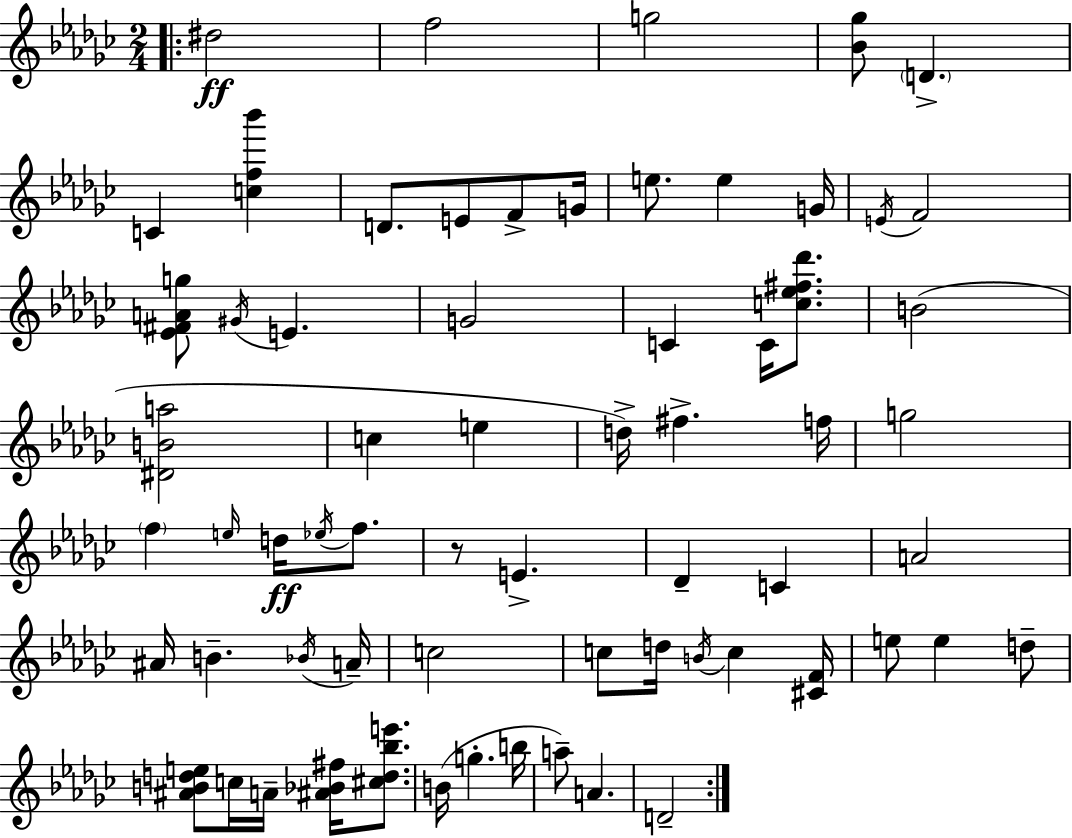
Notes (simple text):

D#5/h F5/h G5/h [Bb4,Gb5]/e D4/q. C4/q [C5,F5,Bb6]/q D4/e. E4/e F4/e G4/s E5/e. E5/q G4/s {E4/s} F4/h [Eb4,F#4,A4,G5]/e {G#4/s} E4/q. G4/h C4/q C4/s [C5,Eb5,F#5,Db6]/e. B4/h [D#4,B4,A5]/h C5/q E5/q D5/s F#5/q. F5/s G5/h F5/q {E5/s} D5/s {Eb5/s} F5/e. R/e E4/q. Db4/q C4/q A4/h A#4/s B4/q. {Bb4/s} A4/s C5/h C5/e D5/s {B4/s} C5/q [C#4,F4]/s E5/e E5/q D5/e [A#4,B4,D5,E5]/e C5/s A4/s [A#4,Bb4,F#5]/s [C#5,D5,Bb5,E6]/e. B4/s G5/q. B5/s A5/e A4/q. D4/h